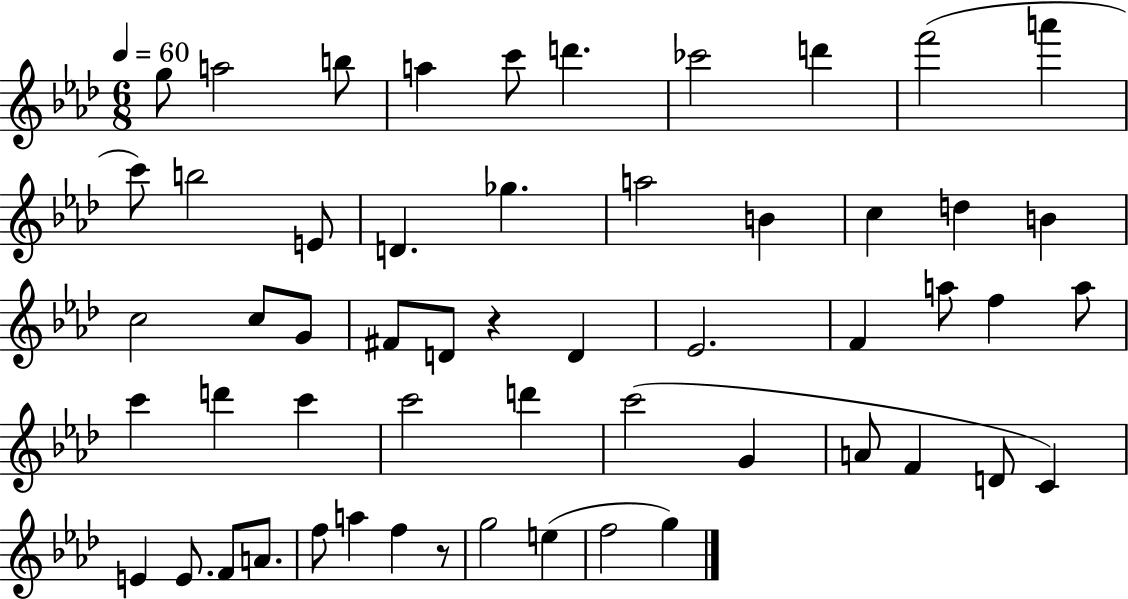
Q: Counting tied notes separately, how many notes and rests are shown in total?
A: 55